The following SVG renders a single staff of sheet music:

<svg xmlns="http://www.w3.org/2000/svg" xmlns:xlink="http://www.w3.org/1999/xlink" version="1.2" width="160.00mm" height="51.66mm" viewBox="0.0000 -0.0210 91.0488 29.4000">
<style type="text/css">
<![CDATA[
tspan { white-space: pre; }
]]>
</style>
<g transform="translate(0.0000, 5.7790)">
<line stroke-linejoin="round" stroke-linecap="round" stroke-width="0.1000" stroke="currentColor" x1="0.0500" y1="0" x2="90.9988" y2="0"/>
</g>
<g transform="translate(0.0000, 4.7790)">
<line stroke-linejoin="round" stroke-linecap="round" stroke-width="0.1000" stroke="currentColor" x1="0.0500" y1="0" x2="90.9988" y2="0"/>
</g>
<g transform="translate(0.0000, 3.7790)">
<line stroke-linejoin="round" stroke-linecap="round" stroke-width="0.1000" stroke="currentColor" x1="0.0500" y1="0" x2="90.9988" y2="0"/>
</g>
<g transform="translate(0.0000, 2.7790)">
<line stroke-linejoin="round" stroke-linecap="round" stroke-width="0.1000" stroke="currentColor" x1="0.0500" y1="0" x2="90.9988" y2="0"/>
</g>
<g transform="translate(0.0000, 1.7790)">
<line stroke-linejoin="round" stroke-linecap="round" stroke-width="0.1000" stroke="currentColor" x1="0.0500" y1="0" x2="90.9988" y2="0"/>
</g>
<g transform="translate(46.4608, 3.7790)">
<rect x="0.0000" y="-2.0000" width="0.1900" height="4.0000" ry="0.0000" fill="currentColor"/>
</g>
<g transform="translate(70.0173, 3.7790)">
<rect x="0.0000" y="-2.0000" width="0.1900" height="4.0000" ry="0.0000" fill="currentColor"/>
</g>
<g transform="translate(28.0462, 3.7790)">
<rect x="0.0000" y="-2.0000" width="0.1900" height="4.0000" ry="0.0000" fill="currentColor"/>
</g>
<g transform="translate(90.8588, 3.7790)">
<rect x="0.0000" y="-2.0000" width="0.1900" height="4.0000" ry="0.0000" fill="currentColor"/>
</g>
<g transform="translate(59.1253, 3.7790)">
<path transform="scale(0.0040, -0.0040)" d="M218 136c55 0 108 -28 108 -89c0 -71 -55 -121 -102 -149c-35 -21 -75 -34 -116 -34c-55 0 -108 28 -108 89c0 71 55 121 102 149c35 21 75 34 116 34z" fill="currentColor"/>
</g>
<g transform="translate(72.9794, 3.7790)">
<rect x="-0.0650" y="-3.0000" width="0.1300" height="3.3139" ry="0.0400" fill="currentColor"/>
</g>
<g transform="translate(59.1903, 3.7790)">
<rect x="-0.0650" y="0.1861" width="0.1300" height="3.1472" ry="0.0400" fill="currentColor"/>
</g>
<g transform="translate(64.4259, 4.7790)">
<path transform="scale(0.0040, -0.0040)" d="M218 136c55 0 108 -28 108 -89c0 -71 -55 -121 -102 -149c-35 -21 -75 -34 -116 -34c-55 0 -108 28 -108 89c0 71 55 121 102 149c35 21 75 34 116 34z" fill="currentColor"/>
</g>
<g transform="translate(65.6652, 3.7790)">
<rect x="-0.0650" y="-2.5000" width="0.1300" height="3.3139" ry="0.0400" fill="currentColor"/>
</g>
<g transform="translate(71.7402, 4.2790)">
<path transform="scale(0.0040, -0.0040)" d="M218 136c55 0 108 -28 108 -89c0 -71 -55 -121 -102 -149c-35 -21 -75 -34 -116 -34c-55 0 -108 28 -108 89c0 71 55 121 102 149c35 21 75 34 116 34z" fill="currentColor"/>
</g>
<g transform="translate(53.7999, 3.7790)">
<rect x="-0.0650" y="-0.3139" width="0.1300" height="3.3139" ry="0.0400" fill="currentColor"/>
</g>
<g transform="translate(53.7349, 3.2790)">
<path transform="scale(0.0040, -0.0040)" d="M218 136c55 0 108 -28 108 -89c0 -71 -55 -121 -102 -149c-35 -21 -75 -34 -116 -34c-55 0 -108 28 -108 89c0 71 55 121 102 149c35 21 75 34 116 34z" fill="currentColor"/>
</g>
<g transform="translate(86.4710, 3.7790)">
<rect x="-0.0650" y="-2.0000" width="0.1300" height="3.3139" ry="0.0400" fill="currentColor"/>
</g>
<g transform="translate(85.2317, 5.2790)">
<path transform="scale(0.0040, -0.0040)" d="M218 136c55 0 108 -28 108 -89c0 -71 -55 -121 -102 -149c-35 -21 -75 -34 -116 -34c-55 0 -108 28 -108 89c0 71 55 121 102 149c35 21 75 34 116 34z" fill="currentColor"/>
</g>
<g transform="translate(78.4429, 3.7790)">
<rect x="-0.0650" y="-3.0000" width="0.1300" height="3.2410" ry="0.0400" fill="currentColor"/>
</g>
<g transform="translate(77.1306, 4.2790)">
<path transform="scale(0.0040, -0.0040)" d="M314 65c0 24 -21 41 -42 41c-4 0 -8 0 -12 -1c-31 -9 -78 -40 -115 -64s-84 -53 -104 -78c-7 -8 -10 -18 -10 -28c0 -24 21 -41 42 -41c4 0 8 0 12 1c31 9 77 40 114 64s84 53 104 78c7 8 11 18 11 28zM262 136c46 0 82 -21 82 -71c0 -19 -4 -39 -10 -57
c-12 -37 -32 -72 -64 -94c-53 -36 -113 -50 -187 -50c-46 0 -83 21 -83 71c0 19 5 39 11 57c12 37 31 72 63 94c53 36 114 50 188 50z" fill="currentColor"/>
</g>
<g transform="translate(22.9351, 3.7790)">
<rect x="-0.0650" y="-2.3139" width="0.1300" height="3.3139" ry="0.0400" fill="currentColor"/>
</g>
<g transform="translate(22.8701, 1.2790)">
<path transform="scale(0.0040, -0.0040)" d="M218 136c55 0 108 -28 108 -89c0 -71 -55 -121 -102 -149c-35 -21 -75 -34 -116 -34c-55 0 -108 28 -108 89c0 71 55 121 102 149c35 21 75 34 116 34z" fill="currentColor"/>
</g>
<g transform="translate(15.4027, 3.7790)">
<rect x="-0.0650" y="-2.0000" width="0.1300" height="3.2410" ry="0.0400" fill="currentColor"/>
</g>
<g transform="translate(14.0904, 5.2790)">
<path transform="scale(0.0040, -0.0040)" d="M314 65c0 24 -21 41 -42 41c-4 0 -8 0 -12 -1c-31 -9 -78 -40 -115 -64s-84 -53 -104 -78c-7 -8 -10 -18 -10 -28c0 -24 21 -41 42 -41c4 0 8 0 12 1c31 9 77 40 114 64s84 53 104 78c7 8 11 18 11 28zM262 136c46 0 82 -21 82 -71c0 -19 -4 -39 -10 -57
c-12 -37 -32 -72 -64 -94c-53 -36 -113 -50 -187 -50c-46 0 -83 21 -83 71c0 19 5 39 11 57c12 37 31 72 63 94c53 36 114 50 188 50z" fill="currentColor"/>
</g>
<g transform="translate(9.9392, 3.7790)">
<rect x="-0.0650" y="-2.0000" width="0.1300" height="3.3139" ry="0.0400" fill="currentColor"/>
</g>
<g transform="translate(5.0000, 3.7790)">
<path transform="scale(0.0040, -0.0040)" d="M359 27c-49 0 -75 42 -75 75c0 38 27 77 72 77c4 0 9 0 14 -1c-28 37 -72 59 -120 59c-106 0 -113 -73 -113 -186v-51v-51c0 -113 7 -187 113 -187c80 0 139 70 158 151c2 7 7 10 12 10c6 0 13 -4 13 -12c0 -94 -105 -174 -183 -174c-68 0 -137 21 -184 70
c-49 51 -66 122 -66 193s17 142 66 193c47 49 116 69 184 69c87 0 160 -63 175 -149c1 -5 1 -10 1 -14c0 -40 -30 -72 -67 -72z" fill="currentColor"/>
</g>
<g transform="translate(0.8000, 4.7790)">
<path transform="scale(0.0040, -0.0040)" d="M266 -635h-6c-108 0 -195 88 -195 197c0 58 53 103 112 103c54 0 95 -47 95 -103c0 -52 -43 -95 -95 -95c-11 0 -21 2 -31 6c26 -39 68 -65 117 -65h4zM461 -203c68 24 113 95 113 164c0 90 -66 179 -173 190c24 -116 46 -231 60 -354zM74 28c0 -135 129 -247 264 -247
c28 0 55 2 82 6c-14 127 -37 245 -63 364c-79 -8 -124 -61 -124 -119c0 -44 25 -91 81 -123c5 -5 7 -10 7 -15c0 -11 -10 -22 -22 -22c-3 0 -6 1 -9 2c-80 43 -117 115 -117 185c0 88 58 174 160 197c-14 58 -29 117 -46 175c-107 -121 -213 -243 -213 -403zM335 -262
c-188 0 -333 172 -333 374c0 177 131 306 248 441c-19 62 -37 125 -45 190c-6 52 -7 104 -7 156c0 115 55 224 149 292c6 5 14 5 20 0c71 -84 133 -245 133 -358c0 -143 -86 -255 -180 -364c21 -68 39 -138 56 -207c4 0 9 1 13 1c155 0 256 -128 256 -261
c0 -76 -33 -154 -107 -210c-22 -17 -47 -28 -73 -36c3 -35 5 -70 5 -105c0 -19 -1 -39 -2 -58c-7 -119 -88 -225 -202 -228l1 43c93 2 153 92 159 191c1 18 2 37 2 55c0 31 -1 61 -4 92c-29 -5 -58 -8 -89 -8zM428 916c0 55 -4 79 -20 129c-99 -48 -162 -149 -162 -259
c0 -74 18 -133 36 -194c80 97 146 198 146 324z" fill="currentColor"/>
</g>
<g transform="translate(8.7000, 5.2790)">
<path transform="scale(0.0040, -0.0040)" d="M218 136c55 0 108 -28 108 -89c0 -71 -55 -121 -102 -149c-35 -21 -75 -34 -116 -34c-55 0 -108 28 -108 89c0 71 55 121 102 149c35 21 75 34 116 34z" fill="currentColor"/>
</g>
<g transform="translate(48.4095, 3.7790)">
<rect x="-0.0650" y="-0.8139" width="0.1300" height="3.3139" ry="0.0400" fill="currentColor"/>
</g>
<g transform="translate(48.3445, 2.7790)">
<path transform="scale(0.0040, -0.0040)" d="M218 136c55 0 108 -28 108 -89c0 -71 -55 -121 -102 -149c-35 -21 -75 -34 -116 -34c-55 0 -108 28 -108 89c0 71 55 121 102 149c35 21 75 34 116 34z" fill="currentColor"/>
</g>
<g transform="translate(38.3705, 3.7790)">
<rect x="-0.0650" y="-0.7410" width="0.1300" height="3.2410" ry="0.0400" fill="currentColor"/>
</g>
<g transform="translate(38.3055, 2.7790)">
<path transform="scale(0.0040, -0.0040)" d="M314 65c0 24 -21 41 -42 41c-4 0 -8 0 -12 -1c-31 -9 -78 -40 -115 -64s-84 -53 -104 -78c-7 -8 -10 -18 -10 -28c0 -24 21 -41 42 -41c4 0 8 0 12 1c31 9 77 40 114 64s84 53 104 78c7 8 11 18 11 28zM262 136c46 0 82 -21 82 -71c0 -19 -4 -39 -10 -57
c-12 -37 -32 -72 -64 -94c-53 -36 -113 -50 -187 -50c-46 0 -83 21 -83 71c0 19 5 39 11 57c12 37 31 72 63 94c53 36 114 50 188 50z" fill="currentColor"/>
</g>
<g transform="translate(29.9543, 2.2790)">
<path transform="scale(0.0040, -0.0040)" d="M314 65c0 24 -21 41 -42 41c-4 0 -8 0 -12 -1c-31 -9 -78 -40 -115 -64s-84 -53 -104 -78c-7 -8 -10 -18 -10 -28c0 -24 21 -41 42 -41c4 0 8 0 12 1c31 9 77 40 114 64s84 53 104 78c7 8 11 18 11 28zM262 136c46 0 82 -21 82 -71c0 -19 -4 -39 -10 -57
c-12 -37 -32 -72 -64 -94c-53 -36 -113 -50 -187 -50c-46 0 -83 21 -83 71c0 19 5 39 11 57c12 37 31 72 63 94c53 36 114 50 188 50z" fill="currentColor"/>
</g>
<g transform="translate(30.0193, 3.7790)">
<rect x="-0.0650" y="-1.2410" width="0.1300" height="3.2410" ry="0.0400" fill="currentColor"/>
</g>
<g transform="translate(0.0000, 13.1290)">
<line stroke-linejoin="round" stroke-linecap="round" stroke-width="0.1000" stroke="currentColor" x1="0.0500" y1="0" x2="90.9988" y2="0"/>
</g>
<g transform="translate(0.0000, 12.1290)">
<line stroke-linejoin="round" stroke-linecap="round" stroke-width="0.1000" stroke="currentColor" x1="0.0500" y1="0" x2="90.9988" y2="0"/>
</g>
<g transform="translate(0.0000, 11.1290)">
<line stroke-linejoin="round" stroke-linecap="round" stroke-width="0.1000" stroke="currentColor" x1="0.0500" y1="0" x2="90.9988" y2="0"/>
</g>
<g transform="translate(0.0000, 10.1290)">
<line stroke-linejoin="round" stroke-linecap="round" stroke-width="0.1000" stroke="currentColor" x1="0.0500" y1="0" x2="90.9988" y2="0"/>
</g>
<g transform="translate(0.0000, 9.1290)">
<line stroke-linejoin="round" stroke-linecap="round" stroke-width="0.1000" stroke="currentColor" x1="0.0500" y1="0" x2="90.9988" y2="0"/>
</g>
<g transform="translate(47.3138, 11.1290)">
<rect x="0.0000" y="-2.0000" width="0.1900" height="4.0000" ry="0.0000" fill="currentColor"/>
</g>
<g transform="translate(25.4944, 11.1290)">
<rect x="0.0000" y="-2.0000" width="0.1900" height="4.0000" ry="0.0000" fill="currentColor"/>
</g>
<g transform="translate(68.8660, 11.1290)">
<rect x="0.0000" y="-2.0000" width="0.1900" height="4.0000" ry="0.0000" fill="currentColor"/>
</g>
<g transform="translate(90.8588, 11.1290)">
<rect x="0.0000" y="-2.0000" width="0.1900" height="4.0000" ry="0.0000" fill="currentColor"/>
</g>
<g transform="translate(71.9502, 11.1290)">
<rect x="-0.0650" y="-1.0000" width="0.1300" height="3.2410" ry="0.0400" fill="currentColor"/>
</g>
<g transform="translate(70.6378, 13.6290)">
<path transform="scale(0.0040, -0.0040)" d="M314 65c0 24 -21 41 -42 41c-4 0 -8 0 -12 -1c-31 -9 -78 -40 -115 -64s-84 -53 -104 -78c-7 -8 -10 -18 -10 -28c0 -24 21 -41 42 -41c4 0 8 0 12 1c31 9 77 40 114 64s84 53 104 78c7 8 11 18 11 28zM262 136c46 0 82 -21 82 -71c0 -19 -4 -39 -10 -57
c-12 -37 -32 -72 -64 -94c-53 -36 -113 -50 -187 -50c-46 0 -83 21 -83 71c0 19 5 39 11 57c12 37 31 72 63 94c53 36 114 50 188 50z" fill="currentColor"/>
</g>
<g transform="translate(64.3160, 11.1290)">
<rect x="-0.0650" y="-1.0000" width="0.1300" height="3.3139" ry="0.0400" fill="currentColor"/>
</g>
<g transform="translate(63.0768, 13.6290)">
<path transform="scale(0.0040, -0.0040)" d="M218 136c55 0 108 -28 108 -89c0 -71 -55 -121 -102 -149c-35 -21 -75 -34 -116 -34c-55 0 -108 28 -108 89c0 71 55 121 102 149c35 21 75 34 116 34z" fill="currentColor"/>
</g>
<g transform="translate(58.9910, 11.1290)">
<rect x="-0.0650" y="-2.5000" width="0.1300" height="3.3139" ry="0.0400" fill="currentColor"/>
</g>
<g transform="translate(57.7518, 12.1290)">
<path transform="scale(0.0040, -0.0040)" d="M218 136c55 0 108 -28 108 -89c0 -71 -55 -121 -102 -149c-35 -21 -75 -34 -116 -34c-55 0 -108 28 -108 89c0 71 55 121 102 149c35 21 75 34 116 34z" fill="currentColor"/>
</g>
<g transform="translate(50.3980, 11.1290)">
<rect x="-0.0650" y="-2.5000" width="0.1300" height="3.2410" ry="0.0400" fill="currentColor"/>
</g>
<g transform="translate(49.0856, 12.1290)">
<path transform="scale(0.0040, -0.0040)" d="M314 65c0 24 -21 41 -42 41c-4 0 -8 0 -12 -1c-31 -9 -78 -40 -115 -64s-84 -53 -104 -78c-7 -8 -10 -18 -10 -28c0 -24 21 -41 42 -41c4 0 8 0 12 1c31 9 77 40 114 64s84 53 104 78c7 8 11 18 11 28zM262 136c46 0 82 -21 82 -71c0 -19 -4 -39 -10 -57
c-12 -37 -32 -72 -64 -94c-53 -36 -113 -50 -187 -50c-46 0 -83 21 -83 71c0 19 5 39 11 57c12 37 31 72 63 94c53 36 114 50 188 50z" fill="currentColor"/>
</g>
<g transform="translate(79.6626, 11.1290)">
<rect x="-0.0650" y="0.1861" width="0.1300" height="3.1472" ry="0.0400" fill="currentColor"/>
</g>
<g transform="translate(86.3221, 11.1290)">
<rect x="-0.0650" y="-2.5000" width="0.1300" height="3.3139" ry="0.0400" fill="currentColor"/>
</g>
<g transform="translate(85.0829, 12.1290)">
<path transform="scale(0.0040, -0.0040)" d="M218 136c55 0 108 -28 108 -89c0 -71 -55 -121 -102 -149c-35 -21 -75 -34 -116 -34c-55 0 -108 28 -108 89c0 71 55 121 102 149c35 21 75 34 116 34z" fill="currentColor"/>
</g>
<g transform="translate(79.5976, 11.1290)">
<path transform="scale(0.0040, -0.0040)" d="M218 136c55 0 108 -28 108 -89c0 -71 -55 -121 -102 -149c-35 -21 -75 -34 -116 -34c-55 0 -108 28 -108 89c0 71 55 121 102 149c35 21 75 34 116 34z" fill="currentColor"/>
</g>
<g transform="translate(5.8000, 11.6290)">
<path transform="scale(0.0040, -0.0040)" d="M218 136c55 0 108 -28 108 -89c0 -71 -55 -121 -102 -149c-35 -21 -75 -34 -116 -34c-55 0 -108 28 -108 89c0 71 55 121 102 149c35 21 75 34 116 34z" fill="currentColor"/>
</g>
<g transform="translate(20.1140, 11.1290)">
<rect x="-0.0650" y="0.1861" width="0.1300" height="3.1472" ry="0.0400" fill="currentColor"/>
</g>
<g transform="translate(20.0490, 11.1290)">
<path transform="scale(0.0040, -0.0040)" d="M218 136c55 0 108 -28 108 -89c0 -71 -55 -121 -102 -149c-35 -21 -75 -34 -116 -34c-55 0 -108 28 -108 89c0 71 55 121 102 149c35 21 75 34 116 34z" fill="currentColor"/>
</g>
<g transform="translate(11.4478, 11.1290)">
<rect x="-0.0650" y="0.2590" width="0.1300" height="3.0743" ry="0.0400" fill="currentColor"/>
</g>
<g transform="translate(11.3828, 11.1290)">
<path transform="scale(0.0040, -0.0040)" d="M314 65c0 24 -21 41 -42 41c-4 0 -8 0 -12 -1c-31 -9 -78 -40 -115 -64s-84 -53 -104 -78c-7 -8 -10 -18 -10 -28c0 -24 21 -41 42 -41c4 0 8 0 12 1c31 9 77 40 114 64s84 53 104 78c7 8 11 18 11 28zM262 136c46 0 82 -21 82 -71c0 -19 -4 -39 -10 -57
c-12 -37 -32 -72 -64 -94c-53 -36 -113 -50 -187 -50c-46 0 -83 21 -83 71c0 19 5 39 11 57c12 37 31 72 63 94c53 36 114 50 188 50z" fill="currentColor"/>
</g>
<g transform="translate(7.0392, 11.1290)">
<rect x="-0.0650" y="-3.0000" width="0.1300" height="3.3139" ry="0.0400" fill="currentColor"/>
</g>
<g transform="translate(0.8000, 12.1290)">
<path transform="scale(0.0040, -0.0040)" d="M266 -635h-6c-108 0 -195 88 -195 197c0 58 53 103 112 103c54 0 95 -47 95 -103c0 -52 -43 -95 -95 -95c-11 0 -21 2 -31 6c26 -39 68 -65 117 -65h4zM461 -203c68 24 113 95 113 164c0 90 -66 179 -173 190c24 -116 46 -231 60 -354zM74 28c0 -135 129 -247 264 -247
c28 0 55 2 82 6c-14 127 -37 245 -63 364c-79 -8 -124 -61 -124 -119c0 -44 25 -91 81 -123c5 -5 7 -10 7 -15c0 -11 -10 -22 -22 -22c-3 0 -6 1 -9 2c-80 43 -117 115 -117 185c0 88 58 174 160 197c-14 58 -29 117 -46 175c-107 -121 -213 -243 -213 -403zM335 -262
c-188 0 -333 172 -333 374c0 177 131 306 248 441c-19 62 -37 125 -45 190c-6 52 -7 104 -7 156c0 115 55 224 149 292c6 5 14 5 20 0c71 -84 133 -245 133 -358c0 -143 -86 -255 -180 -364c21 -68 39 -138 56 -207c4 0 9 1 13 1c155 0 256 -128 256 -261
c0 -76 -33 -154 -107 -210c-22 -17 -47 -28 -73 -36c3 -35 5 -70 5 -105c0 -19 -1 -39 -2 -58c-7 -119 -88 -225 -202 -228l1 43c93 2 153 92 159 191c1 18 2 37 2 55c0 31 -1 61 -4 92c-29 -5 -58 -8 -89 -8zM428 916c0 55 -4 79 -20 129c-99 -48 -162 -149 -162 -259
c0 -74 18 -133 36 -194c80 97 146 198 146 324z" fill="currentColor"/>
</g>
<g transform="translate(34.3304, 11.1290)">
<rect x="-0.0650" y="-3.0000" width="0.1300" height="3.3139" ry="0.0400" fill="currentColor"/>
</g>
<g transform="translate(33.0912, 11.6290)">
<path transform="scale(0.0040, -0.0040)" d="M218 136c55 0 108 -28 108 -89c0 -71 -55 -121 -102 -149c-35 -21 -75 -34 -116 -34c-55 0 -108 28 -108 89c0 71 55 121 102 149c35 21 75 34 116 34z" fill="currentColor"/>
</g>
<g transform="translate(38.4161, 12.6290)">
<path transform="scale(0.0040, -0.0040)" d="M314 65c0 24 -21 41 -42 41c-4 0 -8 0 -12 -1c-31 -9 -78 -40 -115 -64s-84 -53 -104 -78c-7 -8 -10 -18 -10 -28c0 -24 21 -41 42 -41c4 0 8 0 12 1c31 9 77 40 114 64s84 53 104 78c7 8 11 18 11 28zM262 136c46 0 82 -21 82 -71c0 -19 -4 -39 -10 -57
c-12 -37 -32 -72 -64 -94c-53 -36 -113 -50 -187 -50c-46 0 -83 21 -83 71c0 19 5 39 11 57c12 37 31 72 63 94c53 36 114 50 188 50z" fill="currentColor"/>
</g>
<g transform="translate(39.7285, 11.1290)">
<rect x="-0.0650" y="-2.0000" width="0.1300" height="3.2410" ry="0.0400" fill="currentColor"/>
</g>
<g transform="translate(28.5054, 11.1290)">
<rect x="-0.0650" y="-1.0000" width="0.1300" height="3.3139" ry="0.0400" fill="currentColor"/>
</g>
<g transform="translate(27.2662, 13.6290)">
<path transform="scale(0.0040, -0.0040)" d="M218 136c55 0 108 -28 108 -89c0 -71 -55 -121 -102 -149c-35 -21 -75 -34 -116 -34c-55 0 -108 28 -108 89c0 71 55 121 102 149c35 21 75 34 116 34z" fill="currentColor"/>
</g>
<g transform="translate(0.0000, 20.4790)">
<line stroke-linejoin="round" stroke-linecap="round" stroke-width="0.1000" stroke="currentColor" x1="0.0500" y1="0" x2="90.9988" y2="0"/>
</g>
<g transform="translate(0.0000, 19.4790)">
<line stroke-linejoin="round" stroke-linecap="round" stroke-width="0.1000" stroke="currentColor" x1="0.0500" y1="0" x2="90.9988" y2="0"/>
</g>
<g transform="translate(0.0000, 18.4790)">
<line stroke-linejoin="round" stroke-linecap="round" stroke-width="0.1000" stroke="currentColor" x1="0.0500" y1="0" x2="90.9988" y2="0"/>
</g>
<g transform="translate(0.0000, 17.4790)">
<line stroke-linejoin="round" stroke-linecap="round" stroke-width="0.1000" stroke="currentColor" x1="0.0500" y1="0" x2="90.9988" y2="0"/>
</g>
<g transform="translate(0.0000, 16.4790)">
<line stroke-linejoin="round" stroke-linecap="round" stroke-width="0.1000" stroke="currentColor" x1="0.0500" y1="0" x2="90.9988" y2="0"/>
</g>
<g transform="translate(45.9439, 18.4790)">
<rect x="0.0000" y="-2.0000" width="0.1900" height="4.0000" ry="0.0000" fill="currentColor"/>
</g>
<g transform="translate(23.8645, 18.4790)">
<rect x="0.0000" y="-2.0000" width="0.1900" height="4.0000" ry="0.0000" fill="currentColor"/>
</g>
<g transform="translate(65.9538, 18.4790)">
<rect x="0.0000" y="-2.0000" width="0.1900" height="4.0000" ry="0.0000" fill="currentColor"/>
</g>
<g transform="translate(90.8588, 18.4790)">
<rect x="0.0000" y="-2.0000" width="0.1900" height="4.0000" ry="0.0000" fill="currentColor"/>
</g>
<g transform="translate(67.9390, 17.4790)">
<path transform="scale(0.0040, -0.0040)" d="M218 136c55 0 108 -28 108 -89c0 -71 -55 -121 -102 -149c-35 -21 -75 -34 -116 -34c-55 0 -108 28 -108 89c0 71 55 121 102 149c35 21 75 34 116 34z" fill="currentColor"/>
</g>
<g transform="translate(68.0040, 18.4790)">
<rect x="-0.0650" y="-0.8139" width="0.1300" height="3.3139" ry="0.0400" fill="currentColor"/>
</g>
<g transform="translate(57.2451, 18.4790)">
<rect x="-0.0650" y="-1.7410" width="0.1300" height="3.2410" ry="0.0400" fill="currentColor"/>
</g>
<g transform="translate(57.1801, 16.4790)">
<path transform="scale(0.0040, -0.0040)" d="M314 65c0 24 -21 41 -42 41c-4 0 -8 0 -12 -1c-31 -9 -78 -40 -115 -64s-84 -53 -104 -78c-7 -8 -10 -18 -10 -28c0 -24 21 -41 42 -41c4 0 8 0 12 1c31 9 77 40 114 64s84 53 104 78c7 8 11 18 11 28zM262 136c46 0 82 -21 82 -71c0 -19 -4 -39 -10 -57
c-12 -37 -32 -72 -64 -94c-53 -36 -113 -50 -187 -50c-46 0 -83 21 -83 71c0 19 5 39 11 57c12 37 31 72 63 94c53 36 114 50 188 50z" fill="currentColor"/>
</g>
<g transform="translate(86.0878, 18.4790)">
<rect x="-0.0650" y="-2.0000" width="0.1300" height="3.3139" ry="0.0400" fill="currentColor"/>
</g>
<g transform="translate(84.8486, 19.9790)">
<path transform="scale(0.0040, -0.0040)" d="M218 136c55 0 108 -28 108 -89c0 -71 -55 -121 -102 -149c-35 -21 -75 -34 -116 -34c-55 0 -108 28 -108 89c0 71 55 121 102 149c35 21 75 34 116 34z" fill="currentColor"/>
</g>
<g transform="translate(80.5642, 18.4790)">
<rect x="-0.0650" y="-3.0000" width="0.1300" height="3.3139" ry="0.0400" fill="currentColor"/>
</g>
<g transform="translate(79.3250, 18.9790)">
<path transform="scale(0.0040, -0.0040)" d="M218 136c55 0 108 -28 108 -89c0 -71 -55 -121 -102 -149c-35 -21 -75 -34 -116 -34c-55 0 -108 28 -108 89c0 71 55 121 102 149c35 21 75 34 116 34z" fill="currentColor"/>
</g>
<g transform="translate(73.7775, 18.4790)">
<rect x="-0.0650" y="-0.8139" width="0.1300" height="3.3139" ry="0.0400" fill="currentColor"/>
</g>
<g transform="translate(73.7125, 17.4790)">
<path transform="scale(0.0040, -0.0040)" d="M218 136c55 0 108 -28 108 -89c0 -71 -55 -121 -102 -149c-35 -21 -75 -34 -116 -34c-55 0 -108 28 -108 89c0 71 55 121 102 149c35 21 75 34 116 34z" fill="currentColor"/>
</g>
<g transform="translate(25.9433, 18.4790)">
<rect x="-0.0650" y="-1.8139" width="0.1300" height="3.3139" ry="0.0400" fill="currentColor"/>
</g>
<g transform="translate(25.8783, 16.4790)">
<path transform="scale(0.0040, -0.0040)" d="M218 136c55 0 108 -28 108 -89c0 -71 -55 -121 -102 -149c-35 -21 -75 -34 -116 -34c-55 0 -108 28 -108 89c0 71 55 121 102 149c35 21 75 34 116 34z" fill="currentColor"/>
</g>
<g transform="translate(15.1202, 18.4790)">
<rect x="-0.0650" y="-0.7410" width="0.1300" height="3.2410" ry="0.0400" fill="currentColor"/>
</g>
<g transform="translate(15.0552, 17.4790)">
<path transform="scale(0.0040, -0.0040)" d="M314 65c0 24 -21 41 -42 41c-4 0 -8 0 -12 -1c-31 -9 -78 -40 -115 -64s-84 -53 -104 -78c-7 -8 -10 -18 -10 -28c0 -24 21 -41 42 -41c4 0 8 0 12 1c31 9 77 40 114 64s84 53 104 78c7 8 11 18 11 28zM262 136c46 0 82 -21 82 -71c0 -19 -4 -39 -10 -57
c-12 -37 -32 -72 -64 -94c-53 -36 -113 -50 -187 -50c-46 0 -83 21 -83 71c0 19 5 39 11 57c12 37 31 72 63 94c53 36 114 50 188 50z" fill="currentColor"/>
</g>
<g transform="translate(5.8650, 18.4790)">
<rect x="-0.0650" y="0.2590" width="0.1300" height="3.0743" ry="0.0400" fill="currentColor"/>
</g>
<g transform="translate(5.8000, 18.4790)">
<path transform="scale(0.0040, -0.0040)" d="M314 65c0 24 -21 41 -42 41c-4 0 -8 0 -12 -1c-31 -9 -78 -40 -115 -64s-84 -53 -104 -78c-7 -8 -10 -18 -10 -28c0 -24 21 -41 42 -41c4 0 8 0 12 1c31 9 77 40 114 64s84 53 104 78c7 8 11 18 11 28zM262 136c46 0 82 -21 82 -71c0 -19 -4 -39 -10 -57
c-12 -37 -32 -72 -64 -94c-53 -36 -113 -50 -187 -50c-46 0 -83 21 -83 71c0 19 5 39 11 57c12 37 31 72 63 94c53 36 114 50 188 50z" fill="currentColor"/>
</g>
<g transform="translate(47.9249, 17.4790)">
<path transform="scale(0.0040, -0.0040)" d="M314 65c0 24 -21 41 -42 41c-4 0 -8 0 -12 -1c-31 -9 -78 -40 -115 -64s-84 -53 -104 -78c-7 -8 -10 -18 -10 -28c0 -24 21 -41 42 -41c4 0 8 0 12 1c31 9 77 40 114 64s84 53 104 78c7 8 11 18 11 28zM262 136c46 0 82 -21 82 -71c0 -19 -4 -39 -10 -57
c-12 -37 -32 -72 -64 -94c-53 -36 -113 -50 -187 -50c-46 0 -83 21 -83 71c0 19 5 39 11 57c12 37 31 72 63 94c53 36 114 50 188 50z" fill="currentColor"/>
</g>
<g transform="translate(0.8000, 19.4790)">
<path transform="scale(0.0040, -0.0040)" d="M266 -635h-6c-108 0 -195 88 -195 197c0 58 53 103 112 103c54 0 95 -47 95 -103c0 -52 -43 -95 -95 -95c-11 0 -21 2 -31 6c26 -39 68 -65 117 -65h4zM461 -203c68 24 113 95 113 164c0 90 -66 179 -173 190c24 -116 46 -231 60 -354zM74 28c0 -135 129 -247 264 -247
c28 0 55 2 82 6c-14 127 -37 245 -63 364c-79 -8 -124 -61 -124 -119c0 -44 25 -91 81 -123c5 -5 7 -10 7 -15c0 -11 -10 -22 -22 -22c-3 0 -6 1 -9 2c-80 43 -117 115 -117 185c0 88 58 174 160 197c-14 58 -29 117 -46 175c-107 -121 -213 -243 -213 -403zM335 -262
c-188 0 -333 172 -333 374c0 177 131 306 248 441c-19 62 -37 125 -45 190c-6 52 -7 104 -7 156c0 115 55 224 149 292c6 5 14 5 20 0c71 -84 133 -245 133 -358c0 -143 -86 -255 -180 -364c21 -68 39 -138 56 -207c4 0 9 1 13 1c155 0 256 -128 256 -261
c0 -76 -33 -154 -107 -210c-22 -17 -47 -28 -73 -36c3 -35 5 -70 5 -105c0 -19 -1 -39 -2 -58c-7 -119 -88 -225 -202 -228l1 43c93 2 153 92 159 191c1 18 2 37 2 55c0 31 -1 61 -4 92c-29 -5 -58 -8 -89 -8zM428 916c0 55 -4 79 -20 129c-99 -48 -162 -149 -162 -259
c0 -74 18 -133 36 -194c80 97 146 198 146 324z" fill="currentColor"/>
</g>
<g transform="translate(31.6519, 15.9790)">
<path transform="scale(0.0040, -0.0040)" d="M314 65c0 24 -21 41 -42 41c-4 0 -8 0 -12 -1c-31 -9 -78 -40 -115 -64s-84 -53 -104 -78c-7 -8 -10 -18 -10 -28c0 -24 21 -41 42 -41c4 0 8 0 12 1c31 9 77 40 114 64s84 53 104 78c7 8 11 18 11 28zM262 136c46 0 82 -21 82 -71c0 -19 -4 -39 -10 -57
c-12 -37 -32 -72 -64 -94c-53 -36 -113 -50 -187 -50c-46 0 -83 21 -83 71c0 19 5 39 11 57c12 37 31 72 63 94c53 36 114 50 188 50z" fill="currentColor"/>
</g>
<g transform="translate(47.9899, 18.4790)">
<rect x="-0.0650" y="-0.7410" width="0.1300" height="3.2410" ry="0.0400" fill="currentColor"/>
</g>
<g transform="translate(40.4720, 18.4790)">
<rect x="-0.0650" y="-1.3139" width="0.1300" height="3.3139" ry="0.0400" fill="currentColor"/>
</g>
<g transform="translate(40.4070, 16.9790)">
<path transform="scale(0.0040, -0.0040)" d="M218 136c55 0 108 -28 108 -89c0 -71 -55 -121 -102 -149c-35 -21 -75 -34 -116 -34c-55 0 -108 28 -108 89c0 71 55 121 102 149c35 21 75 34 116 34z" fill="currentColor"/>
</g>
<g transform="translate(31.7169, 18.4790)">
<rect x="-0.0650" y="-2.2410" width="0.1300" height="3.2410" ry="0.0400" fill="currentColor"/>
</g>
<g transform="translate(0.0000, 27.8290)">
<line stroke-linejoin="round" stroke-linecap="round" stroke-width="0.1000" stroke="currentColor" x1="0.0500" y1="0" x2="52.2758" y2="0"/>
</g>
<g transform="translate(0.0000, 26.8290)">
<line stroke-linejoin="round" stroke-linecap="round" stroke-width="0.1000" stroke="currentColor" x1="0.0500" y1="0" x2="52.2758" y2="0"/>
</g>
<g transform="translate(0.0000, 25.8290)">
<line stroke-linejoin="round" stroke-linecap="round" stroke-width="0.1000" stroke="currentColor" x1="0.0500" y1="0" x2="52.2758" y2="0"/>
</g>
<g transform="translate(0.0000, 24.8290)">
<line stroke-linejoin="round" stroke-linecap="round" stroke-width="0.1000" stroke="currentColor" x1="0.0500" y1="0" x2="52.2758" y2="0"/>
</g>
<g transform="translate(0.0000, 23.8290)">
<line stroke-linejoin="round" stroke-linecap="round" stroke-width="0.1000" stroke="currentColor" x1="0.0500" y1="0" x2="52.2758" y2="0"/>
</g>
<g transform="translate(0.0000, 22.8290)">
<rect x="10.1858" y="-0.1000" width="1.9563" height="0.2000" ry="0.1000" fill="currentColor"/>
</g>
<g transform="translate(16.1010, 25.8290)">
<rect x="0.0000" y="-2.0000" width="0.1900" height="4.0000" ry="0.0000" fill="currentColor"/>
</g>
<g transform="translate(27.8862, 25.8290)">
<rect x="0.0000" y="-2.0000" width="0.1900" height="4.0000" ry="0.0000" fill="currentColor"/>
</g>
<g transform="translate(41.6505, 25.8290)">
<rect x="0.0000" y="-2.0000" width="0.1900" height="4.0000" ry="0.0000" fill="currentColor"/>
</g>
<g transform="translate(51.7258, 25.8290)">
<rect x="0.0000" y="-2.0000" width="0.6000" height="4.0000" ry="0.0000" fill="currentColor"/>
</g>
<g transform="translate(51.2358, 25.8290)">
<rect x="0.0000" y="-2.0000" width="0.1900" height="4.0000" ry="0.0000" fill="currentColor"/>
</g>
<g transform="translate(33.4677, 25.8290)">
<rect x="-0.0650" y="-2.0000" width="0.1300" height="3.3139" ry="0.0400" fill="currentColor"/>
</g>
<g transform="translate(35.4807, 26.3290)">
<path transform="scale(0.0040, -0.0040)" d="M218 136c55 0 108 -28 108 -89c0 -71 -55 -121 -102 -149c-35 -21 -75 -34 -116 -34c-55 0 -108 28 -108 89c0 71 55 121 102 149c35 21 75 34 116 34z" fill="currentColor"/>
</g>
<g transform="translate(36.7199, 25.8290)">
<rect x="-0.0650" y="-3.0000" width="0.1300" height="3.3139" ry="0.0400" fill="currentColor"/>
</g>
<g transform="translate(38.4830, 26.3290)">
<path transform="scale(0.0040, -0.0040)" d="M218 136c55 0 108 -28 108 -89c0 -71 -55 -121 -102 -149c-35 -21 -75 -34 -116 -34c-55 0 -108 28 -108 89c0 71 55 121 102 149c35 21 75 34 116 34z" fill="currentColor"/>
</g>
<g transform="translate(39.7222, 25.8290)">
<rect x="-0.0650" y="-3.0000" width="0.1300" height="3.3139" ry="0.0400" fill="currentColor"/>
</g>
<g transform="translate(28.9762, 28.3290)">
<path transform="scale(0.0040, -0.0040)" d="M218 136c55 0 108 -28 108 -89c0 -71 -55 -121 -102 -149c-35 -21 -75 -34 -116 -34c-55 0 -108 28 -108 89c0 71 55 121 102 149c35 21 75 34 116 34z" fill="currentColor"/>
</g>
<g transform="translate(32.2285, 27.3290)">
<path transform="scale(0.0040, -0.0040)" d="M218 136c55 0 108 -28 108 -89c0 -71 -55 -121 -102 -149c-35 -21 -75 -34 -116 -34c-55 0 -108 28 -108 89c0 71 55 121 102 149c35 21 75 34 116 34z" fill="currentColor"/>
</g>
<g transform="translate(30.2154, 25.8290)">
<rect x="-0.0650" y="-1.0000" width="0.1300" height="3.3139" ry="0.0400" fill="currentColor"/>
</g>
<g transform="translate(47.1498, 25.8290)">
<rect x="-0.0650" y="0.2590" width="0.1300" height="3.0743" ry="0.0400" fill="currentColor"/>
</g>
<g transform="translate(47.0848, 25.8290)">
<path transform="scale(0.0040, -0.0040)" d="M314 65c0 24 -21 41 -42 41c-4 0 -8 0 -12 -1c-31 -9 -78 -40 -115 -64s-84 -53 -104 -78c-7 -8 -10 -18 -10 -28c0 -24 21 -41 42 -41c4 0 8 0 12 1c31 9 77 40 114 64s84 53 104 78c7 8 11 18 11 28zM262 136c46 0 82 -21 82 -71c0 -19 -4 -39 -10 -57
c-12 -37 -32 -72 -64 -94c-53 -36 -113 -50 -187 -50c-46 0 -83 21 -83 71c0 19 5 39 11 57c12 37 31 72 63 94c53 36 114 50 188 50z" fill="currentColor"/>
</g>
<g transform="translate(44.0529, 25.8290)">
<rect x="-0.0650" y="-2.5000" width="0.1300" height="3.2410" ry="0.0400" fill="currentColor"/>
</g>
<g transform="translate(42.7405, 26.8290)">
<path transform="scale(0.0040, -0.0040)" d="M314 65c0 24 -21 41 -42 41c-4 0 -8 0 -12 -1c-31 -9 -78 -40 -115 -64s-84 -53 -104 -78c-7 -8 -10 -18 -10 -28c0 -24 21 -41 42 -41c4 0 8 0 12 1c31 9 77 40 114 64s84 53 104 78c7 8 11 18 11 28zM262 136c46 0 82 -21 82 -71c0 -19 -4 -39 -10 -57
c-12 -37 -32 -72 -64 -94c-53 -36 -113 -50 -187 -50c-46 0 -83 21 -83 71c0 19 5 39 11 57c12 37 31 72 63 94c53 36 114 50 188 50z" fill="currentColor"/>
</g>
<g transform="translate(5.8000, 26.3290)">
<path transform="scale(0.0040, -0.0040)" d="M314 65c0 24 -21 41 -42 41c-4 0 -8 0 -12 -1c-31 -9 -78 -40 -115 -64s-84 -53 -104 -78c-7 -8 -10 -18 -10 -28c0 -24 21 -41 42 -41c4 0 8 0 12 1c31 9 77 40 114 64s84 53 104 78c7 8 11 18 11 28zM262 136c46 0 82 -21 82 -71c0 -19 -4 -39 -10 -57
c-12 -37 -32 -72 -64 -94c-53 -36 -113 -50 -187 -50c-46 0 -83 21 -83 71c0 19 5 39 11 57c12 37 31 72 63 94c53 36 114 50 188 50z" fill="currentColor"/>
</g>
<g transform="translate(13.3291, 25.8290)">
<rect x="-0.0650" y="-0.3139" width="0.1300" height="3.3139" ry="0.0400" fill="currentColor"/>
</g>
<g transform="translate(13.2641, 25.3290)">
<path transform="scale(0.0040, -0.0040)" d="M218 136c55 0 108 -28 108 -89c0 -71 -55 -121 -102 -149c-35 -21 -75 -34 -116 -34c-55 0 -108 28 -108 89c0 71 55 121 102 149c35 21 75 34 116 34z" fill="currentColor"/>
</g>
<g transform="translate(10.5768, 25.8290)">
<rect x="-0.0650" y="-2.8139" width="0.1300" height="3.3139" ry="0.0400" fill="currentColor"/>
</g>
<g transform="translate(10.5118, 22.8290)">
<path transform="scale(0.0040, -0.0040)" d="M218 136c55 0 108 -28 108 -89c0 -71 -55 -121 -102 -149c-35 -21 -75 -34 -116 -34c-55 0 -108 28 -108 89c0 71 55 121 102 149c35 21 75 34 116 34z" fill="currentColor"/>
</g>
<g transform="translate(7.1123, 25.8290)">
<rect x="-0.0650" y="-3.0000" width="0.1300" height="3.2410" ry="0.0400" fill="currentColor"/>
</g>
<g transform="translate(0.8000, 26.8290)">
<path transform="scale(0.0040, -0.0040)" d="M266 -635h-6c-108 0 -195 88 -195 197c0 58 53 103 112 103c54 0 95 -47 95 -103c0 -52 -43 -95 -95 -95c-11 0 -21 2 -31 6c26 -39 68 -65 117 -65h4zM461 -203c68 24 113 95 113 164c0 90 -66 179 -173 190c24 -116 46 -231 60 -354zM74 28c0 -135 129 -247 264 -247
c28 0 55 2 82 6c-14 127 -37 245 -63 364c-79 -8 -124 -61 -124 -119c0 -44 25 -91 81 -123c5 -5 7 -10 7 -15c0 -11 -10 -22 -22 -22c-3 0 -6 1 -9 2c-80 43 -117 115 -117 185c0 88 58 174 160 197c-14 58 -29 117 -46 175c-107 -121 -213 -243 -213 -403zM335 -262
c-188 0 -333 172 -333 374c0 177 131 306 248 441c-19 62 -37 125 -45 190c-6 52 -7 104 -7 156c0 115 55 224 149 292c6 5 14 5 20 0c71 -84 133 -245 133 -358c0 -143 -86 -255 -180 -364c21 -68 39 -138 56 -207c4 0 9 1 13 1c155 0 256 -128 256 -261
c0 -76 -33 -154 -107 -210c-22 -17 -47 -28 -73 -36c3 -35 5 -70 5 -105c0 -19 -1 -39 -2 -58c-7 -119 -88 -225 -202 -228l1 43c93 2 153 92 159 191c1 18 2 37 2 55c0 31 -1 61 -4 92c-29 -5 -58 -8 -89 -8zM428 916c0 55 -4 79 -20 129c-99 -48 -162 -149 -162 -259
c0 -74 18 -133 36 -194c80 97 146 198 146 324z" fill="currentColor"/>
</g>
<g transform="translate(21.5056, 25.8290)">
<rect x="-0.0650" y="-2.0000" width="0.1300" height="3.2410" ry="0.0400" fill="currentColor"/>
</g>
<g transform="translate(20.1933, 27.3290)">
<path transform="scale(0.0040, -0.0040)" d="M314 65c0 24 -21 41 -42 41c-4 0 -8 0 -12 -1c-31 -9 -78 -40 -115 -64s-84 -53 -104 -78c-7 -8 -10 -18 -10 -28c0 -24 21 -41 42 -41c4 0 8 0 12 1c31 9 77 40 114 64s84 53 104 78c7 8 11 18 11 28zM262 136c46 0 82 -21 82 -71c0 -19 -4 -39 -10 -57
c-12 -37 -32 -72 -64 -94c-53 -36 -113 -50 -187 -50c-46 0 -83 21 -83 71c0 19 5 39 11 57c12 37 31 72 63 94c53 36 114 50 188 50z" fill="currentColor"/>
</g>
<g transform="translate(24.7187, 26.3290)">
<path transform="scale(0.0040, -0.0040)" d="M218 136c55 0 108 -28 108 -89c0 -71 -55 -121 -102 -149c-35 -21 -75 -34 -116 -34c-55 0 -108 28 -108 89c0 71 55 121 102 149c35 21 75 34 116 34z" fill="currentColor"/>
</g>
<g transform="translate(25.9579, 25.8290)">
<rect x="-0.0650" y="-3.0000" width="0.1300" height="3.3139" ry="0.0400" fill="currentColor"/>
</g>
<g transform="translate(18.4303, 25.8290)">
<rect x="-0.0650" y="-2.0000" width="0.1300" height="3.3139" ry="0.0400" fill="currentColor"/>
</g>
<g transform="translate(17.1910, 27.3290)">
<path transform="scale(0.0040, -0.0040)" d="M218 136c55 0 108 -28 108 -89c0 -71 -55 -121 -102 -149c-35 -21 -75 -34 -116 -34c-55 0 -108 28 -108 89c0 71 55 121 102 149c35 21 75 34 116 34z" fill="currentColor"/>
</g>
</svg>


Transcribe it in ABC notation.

X:1
T:
M:C
L:1/8
K:C
F2 F4 g2 | e4 d4 | d2 c2 B2 G2 | A2 A4 F2 |
A2 B4 B2 | D2 A2 F4 | G4 G2 D2 | D4 B2 G2 |
B4 d4 | f2 g4 e2 | d4 f4 | d2 d2 A2 F2 |
A4 a2 c2 | F2 F4 A2 | D2 F2 A2 A2 | G4 B4 |]